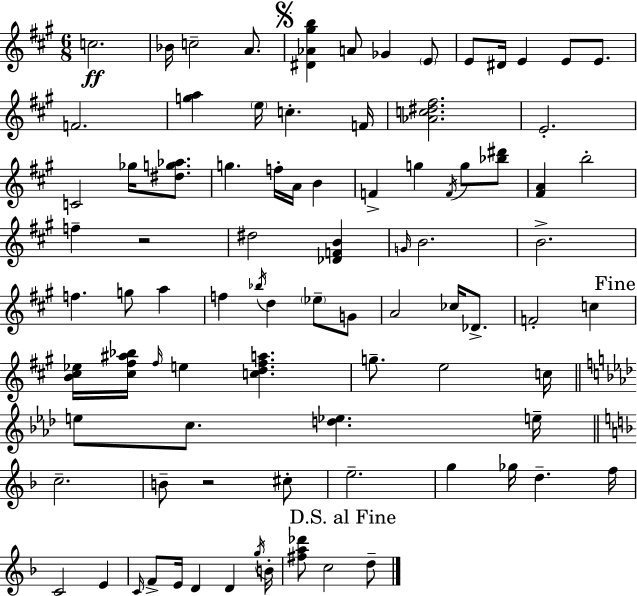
X:1
T:
M:6/8
L:1/8
K:A
!ff!=c6 | _B/2 !tenuto!=c4 A3/2 !segno!| [^D_Agb]2 =A _G2 E | E ^D/2 E2 E E3/2 |
=F6 | [=ga]2 e/2 .=c3 =F/2 | [_A=c^df]6 | .E6 |
=C4 _g/2 [^d=g_a]3/2 | =g3 .=f/2 A/2 B2 | !accent!=F2 =g2 {/=F/2} =g [_b^d'] | [FA]2 .b4 |
!tenuto!=f2 z4 | ^d4 [_D=FB]2 | {=G/2} B6 | !accent!B6 |
=f3 =g a2 | =f2 {/_b/2} d2 !tenuto!_e =G | A4 _c/2 !accent!_D3/2 | .=F4 =c2 "^Fine"|
[Bc_e]/2 [cf^a_b]/2 {f/2} =e2 [=cdf=a]3 | !tenuto!=g3/2 e4 =c/2 ||
K:Ab
=e c3/2 [=d_e]3 !tenuto!=e/2 ||
K:Dm
!tenuto!c6 | !tenuto!=B z4 .^c | !tenuto!e6 | g2 _g/2 !tenuto!d3 f/2 |
C4 E2 | {C/2} !accent!F E/2 D2 D2 {/g/2} .=B/2 | [^fa_d'] c4 !tenuto!=d "^D.S. al Fine"|]